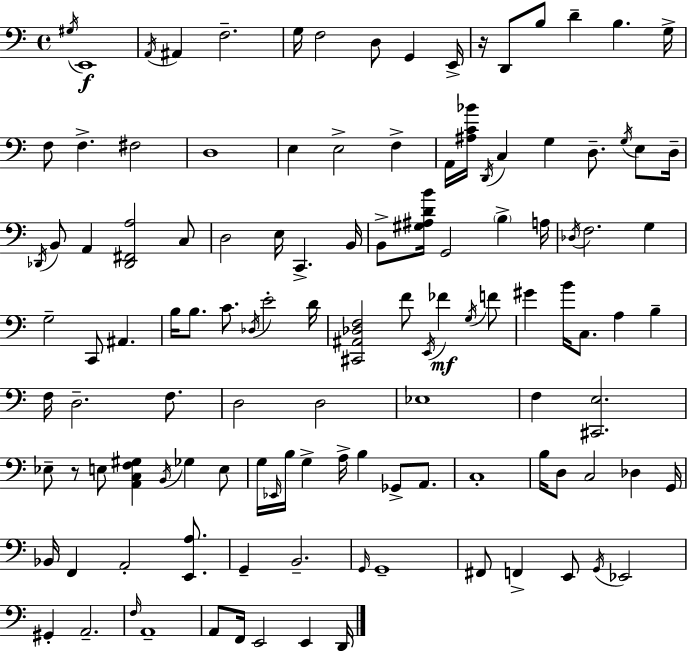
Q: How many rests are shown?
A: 2